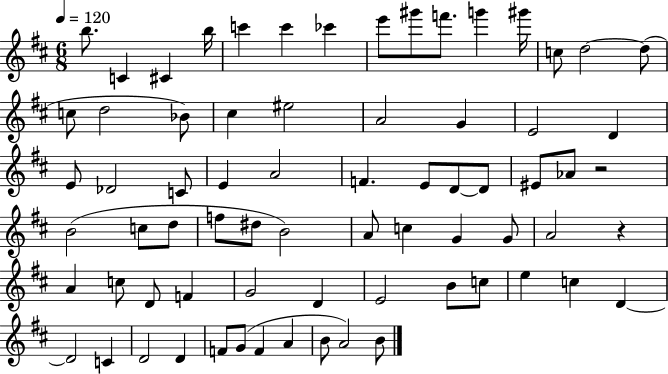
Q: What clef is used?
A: treble